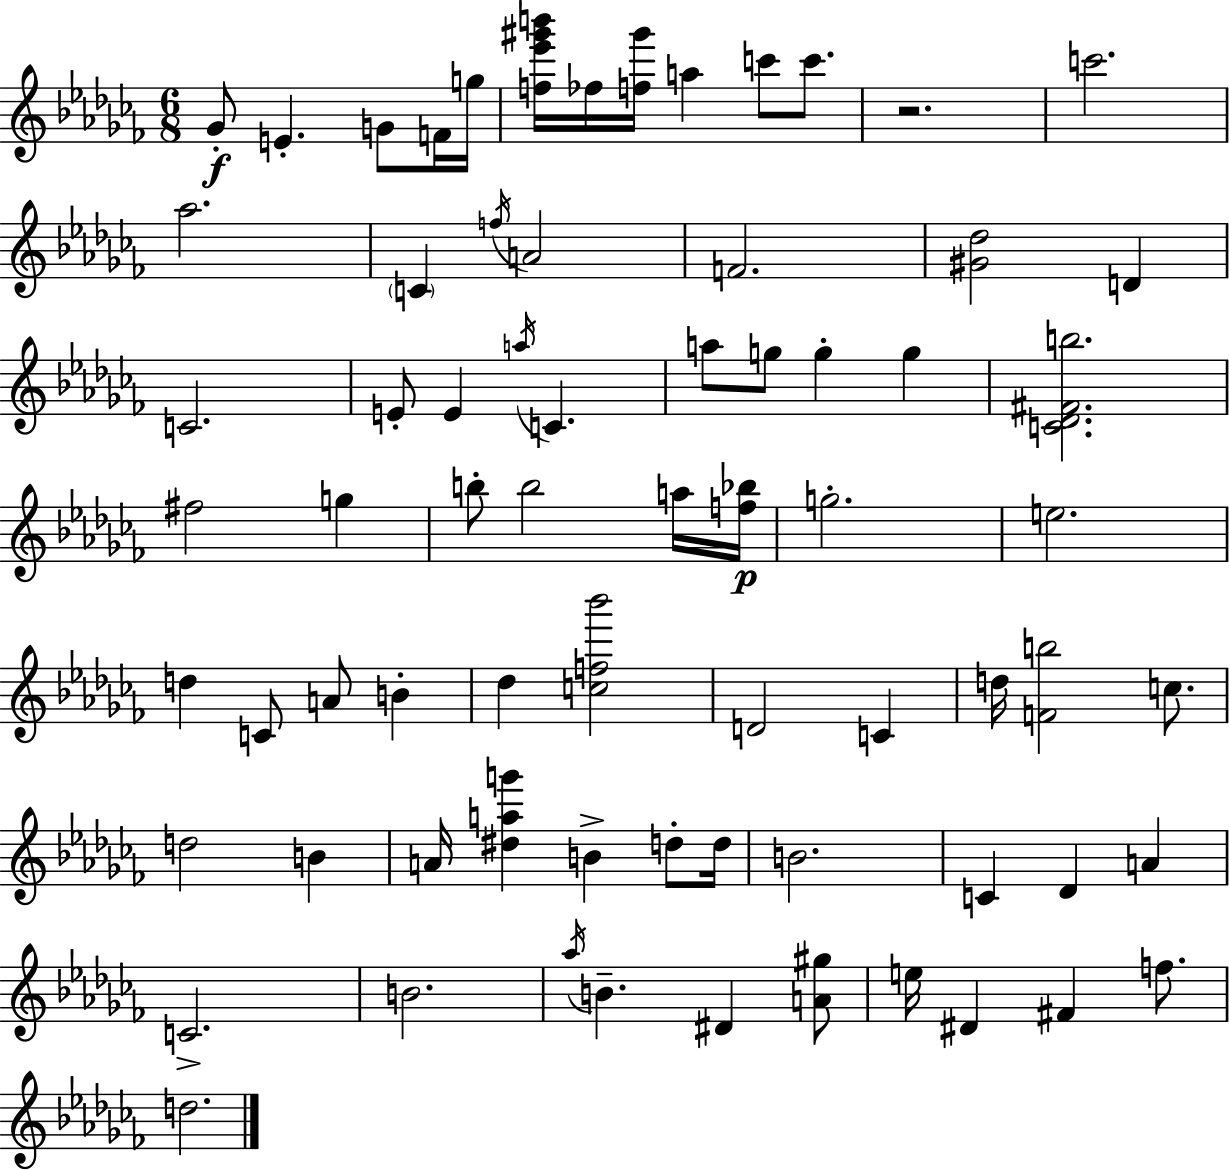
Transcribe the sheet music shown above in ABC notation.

X:1
T:
M:6/8
L:1/8
K:Abm
!f!.G .=E3 =G =F/2 =g/2 | [=fe'^g'=b']/2 _f/2 [=f^g']/2 =a2 =c' =c'3/2 | z6 | =c'6 |
a6 | =C2 {/=f/2} =A4 | =F6 | [^Gd]4 =D2 |
=C6 | .=E =E2 {/=a/2} =C3 | =a =g .=g2 =g2 | [=CD^F=b]6 |
^f4 =g2 | .=b =b4 =a/2 !p![=f_b]/2 | .=g6 | =e6 |
=d2 =C =A .=B2 | d2 [=c=fb']4 | =D4 =C2 | =d/2 [=F=b]4 =c3/2 |
=d4 =B2 | =A/2 [^d=a=g']2 !accent!=B2 .=d =d/2 | =B6 | =C2 D2 =A2 |
!accent!=C6 | =B6 | {/a/2} !tenuto!=B3 ^D2 [=A^g] | =e/2 ^D2 ^F2 =f3/2 |
=d6 |]